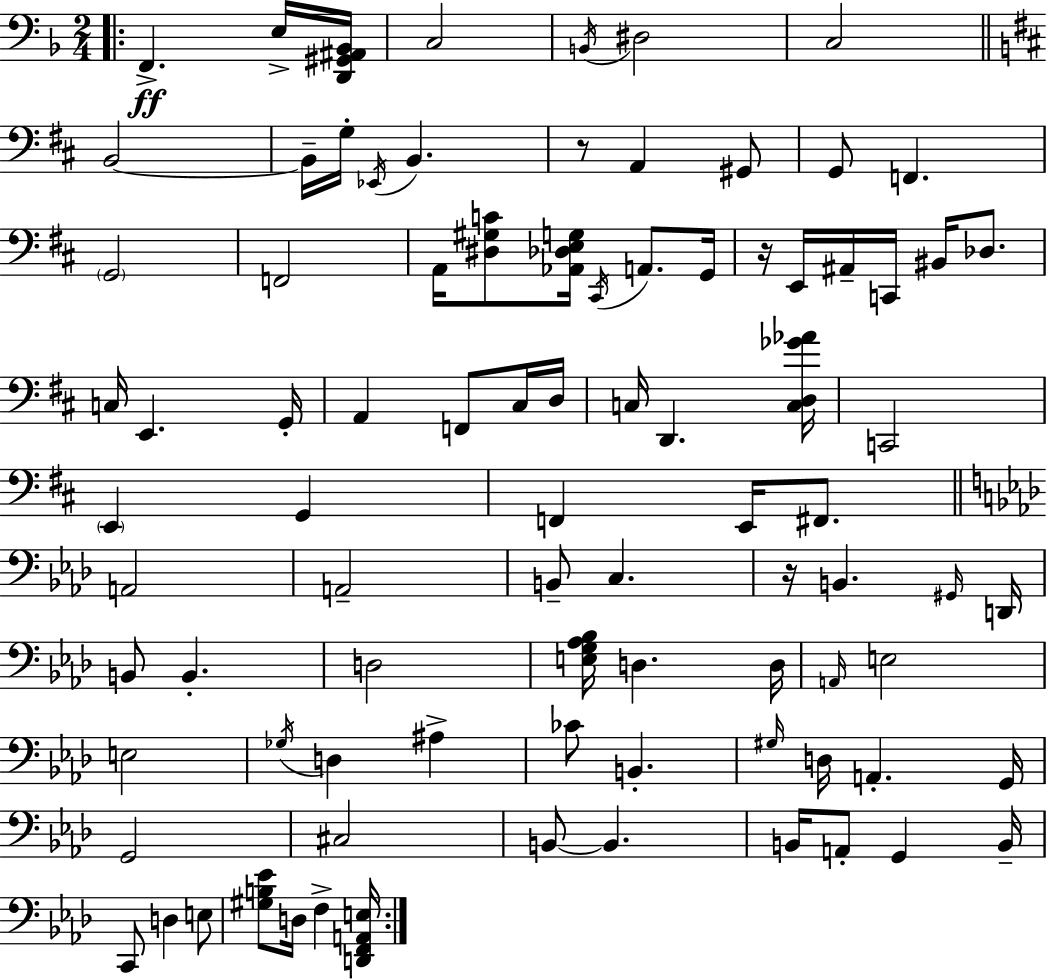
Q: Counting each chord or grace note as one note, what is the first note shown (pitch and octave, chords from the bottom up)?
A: F2